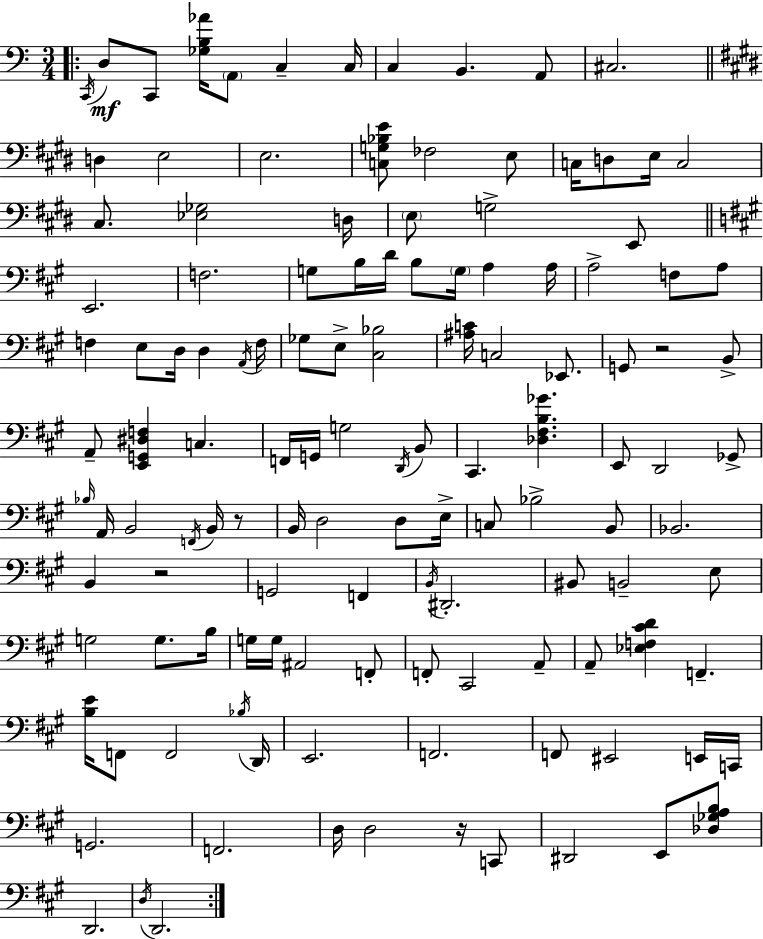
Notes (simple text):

{C2/s} D3/e C2/e [Gb3,B3,Ab4]/s A2/e C3/q C3/s C3/q B2/q. A2/e C#3/h. D3/q E3/h E3/h. [C3,G3,Bb3,E4]/e Fb3/h E3/e C3/s D3/e E3/s C3/h C#3/e. [Eb3,Gb3]/h D3/s E3/e G3/h E2/e E2/h. F3/h. G3/e B3/s D4/s B3/e G3/s A3/q A3/s A3/h F3/e A3/e F3/q E3/e D3/s D3/q {A2/s} F3/s Gb3/e E3/e [C#3,Bb3]/h [A#3,C4]/s C3/h Eb2/e. G2/e R/h B2/e A2/e [E2,G2,D#3,F3]/q C3/q. F2/s G2/s G3/h {D2/s} B2/e C#2/q. [Db3,F#3,B3,Gb4]/q. E2/e D2/h Gb2/e {Bb3/s} A2/s B2/h {F2/s} B2/s R/e B2/s D3/h D3/e E3/s C3/e Bb3/h B2/e Bb2/h. B2/q R/h G2/h F2/q {B2/s} D#2/h. B#2/e B2/h E3/e G3/h G3/e. B3/s G3/s G3/s A#2/h F2/e F2/e C#2/h A2/e A2/e [Eb3,F3,C#4,D4]/q F2/q. [B3,E4]/s F2/e F2/h {Bb3/s} D2/s E2/h. F2/h. F2/e E#2/h E2/s C2/s G2/h. F2/h. D3/s D3/h R/s C2/e D#2/h E2/e [Db3,Gb3,A3,B3]/e D2/h. {D3/s} D2/h.